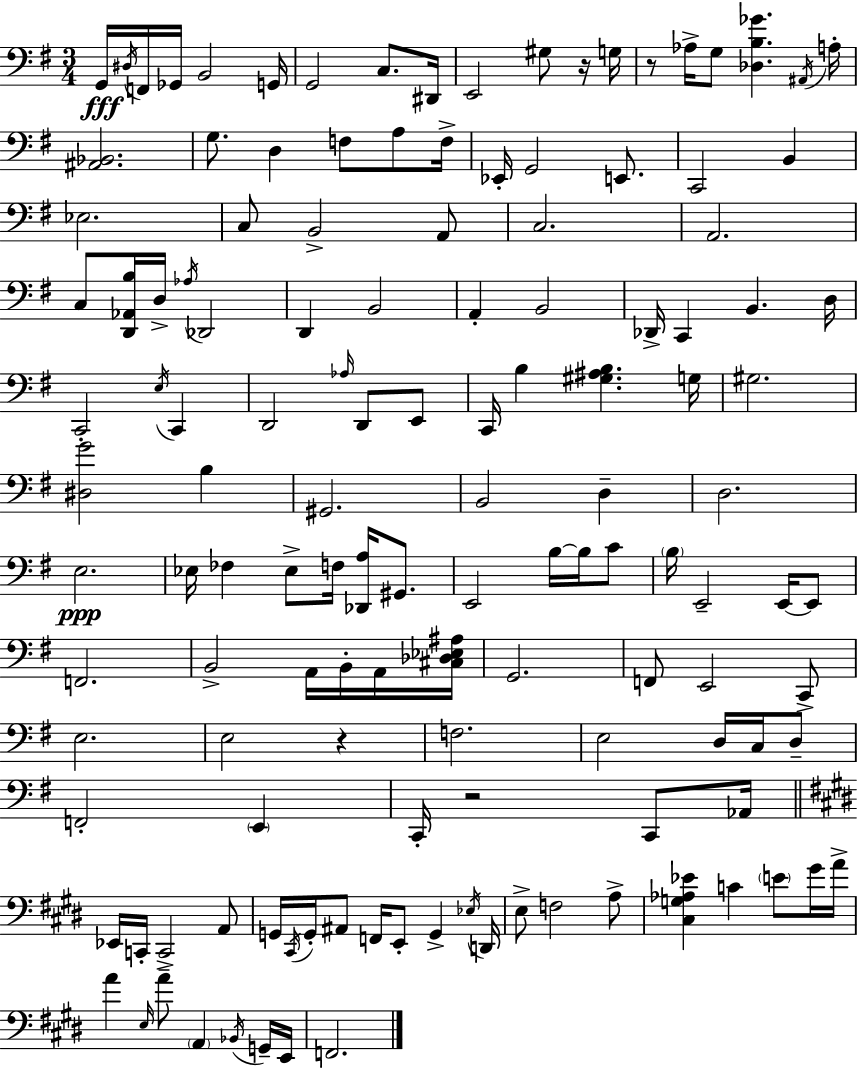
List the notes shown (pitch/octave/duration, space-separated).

G2/s {D#3/s} F2/s Gb2/s B2/h G2/s G2/h C3/e. D#2/s E2/h G#3/e R/s G3/s R/e Ab3/s G3/e [Db3,B3,Gb4]/q. {A#2/s} A3/s [A#2,Bb2]/h. G3/e. D3/q F3/e A3/e F3/s Eb2/s G2/h E2/e. C2/h B2/q Eb3/h. C3/e B2/h A2/e C3/h. A2/h. C3/e [D2,Ab2,B3]/s D3/s {Ab3/s} Db2/h D2/q B2/h A2/q B2/h Db2/s C2/q B2/q. D3/s C2/h {E3/s} C2/q D2/h {Ab3/s} D2/e E2/e C2/s B3/q [G#3,A#3,B3]/q. G3/s G#3/h. [D#3,G4]/h B3/q G#2/h. B2/h D3/q D3/h. E3/h. Eb3/s Fb3/q Eb3/e F3/s [Db2,A3]/s G#2/e. E2/h B3/s B3/s C4/e B3/s E2/h E2/s E2/e F2/h. B2/h A2/s B2/s A2/s [C#3,Db3,Eb3,A#3]/s G2/h. F2/e E2/h C2/e E3/h. E3/h R/q F3/h. E3/h D3/s C3/s D3/e F2/h E2/q C2/s R/h C2/e Ab2/s Eb2/s C2/s C2/h A2/e G2/s {C#2/s} G2/s A#2/e F2/s E2/e G2/q {Eb3/s} D2/s E3/e F3/h A3/e [C#3,G3,Ab3,Eb4]/q C4/q E4/e G#4/s A4/s A4/q {E3/s} A4/e A2/q {Bb2/s} G2/s E2/s F2/h.